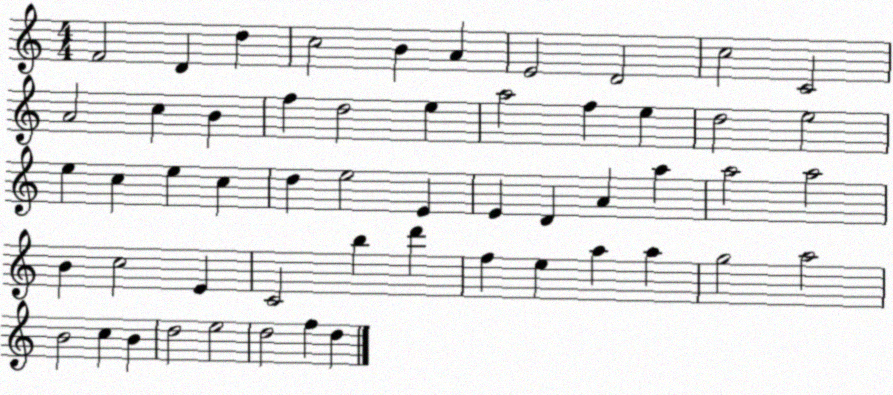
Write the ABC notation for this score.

X:1
T:
M:4/4
L:1/8
K:C
F4 D2 d2 | c4 B2 A2 | E4 D4 | c4 C4 |
A4 c2 B2 | f2 d4 e2 | a4 f2 e2 | d4 e4 |
e2 c2 e2 c2 | d2 e4 E2 | E2 D2 A2 a2 | a4 a4 |
B2 c4 E2 | C4 b2 d'2 | f2 e2 a2 a2 | g4 a4 |
B4 c2 B2 | d4 e4 | d4 f2 d2 |]